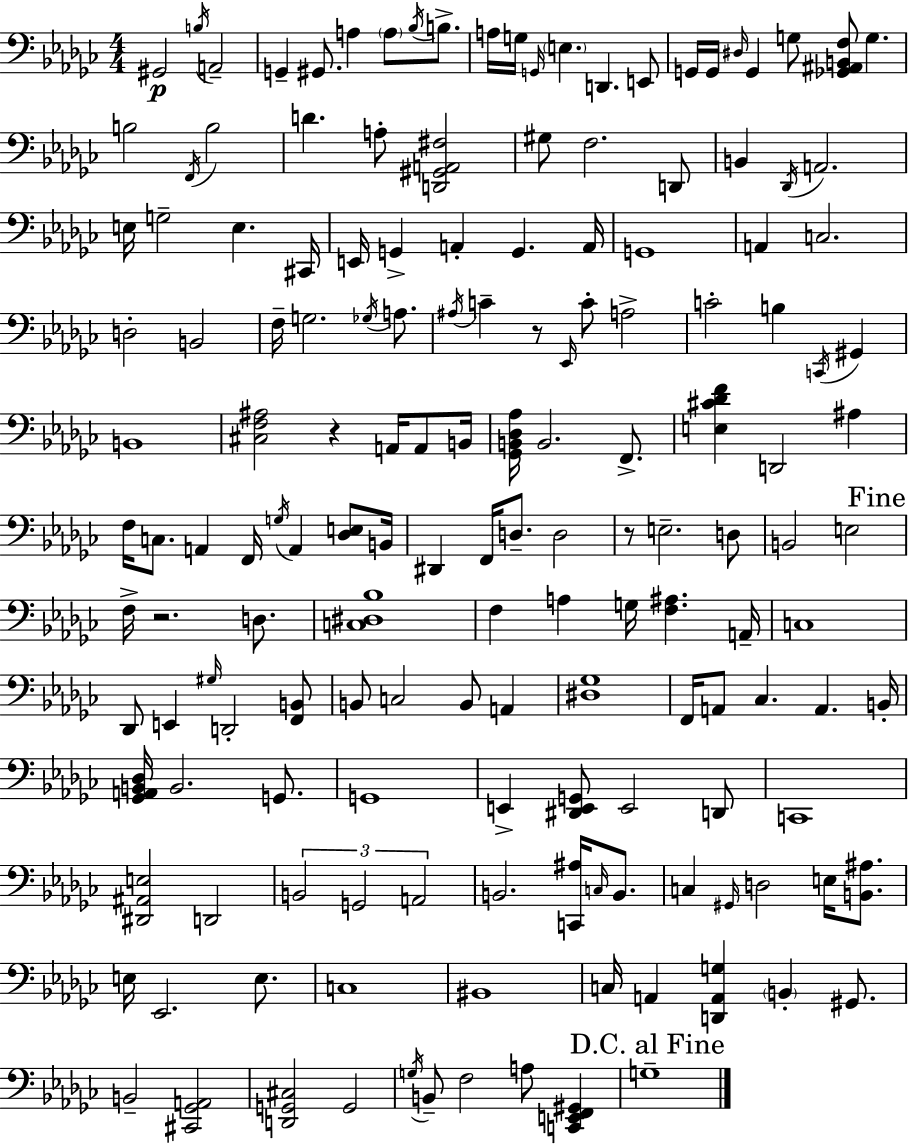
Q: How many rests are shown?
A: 4